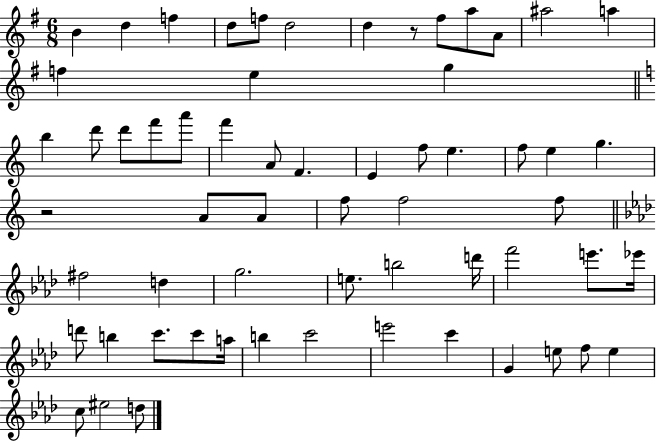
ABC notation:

X:1
T:
M:6/8
L:1/8
K:G
B2 d2 =f2 | d =f d4 | d2 z f a A | ^a4 =a2 |
=f2 e2 g2 ||
K:C
b2 d' d' f' a' | f'2 A F3 | E2 f e3 | f e2 g3 |
z4 A A | f f4 f ||
K:Fm
^f4 =d2 | g6 | =e3/2 =b4 =d'/2 | f'4 =e'3/2 _e'/2 |
=d' =b2 c'3/2 c' =a/2 | =b2 c'4 | =e'4 c'2 | G2 =e f =e2 |
c ^e4 =d |]